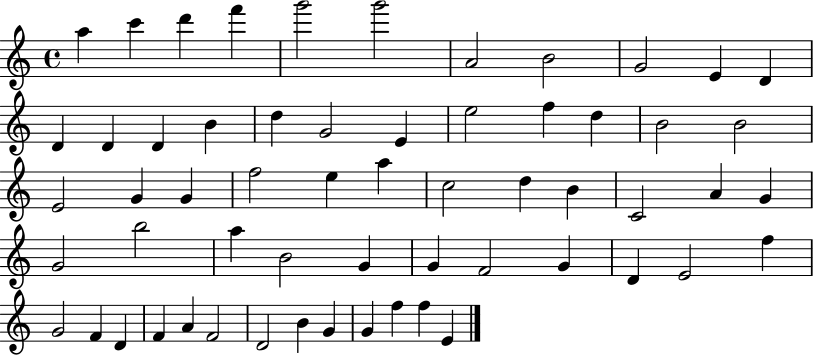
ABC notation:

X:1
T:
M:C
L:1/8
K:C
a2 c'2 d'2 f'2 | g'4 g'4 | A4 B4 | G4 E2 D2 |
D2 D2 D2 B2 | d2 G4 E2 | e4 f2 d2 | B4 B4 |
E4 G2 G2 | f4 e2 a2 | c4 d2 B2 | C4 A2 G2 |
G4 b4 | a2 B4 G2 | G2 F4 G2 | D2 E4 f2 |
G4 F2 D2 | F2 A2 F4 | D4 B2 G2 | G2 f2 f2 E2 |]